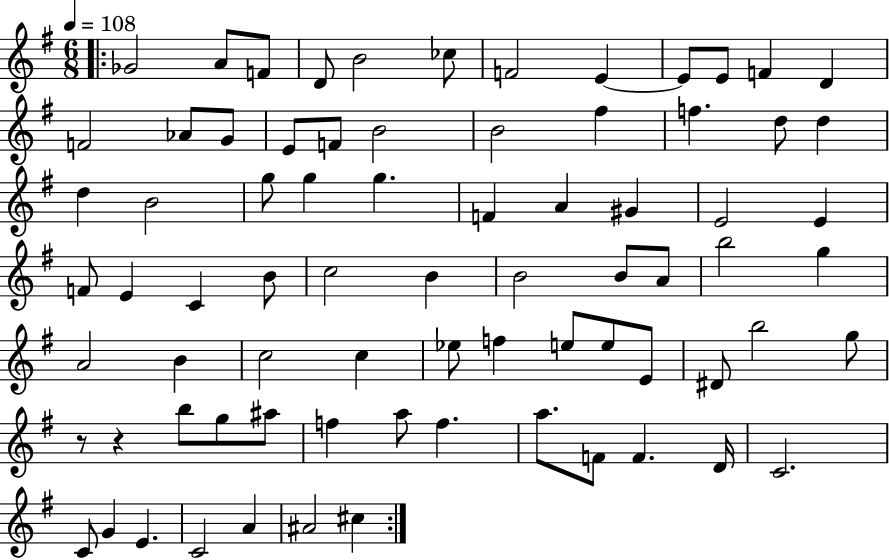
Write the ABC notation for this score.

X:1
T:
M:6/8
L:1/8
Q:1/4=108
K:G
|: _G4 A =F | D B4 _c | =F4 E2- | E E =F2 D2 |
=F4 _A G | E =F B4 | B4 f2 | =f3 d d2 |
d2 B4 | g g2 g3 | =F2 A2 ^G2 | E4 E2 |
=F E2 C2 B | c4 B2 | B4 B A | b4 g2 |
A4 B2 | c4 c2 | _e =f2 =e =e =E | ^D b4 g |
z z2 b g ^a | =f2 a =f3 | a3/2 =F =F3 D/2 | C6 |
C G2 E3 | C4 A2 | ^A4 ^c2 :|